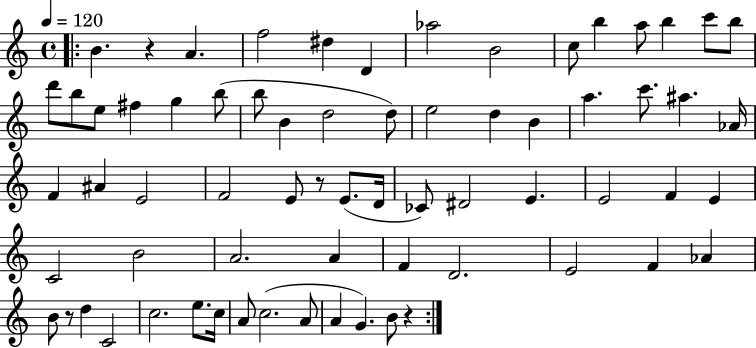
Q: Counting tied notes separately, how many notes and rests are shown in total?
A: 68